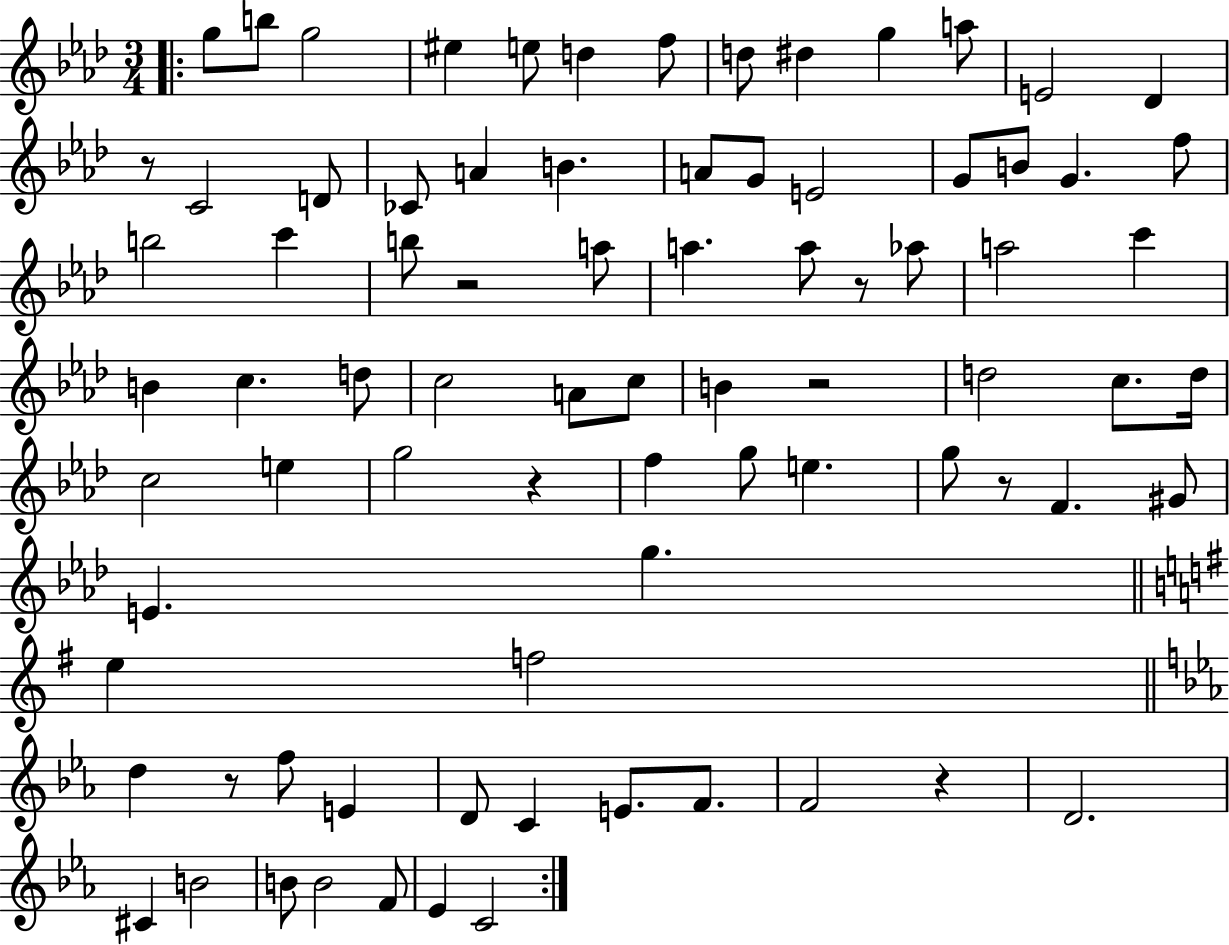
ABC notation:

X:1
T:
M:3/4
L:1/8
K:Ab
|: g =b g4 | ^e2 =e =d2 f | =d ^d2 g2 =a | =E4 D2 |
z C4 =D | _C =A2 =B3 | =A G =E4 | G =B G3 f |
=b4 c'2 | =b z4 =a | =a3 =a z _a | =a4 c'2 |
=B2 c3 =d | c4 =A c | =B2 z4 | =d4 c3/2 =d/2 |
c4 =e2 | g4 z2 | f2 g =e3 | g z F3 ^G |
=E3 g3 ||
K:G
e2 =f4 ||
K:Eb
d2 z f =E2 | D C2 =E3/2 F3/2 | F4 z2 | D6 |
^C2 =B4 | =B =B4 F | E2 C4 :|